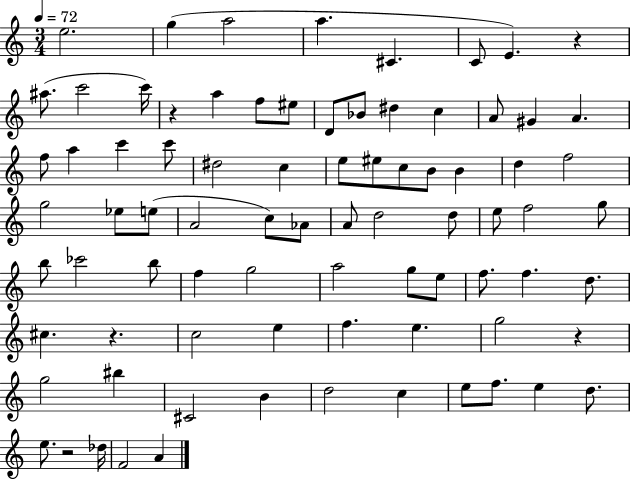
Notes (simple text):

E5/h. G5/q A5/h A5/q. C#4/q. C4/e E4/q. R/q A#5/e. C6/h C6/s R/q A5/q F5/e E#5/e D4/e Bb4/e D#5/q C5/q A4/e G#4/q A4/q. F5/e A5/q C6/q C6/e D#5/h C5/q E5/e E#5/e C5/e B4/e B4/q D5/q F5/h G5/h Eb5/e E5/e A4/h C5/e Ab4/e A4/e D5/h D5/e E5/e F5/h G5/e B5/e Cb6/h B5/e F5/q G5/h A5/h G5/e E5/e F5/e. F5/q. D5/e. C#5/q. R/q. C5/h E5/q F5/q. E5/q. G5/h R/q G5/h B#5/q C#4/h B4/q D5/h C5/q E5/e F5/e. E5/q D5/e. E5/e. R/h Db5/s F4/h A4/q